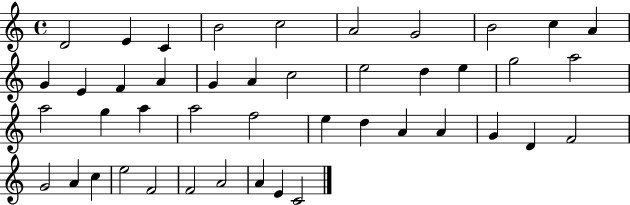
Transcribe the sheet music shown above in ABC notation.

X:1
T:
M:C
L:1/8
K:C
D4 E2 C2 | B4 c4 | A4 G4 | B4 c2 A2 |
G2 E2 F2 A2 | G2 A2 c4 | e4 d2 e2 | g4 a4 |
a4 g2 a2 | a4 f4 | e2 d2 A2 A2 | G2 D2 F4 |
G4 A2 c2 | e4 F4 | F4 A4 | A2 E2 C4 |]